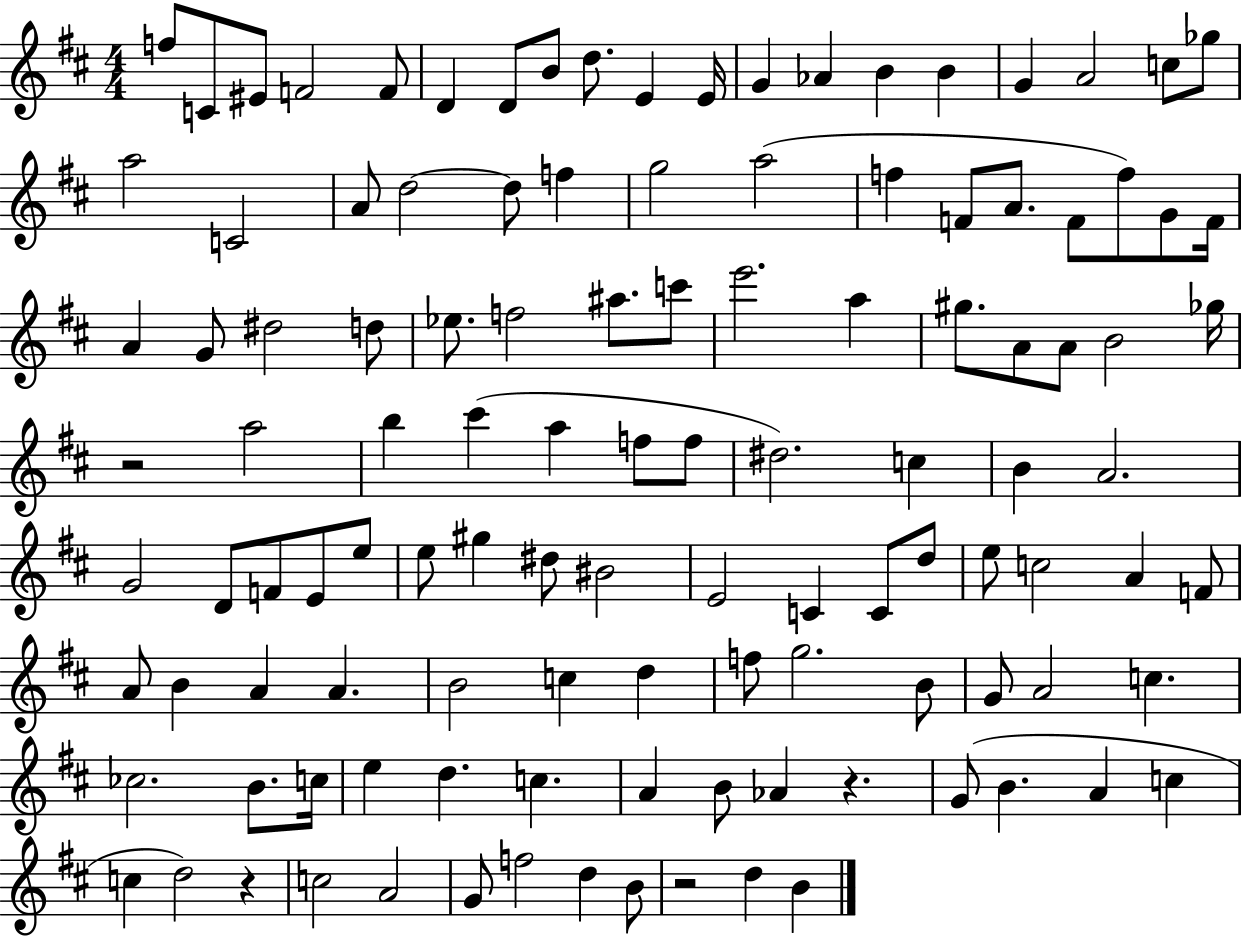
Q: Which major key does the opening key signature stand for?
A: D major